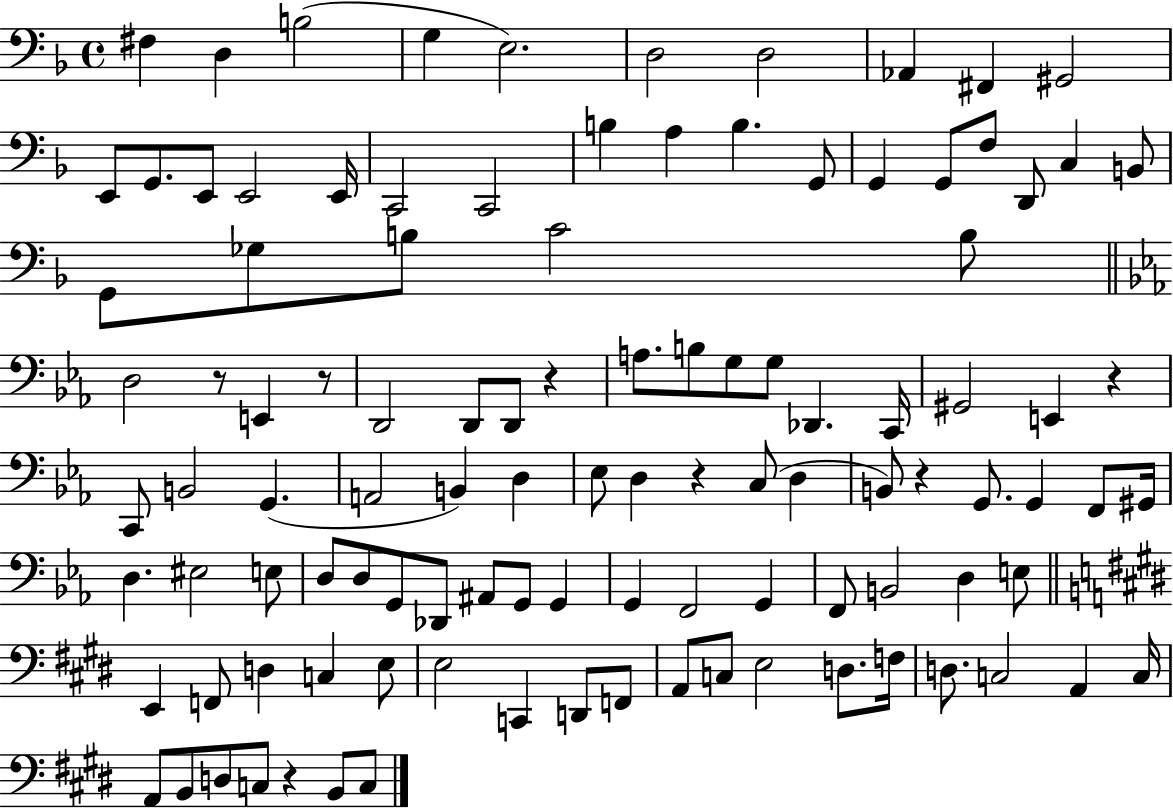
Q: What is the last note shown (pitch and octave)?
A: C3